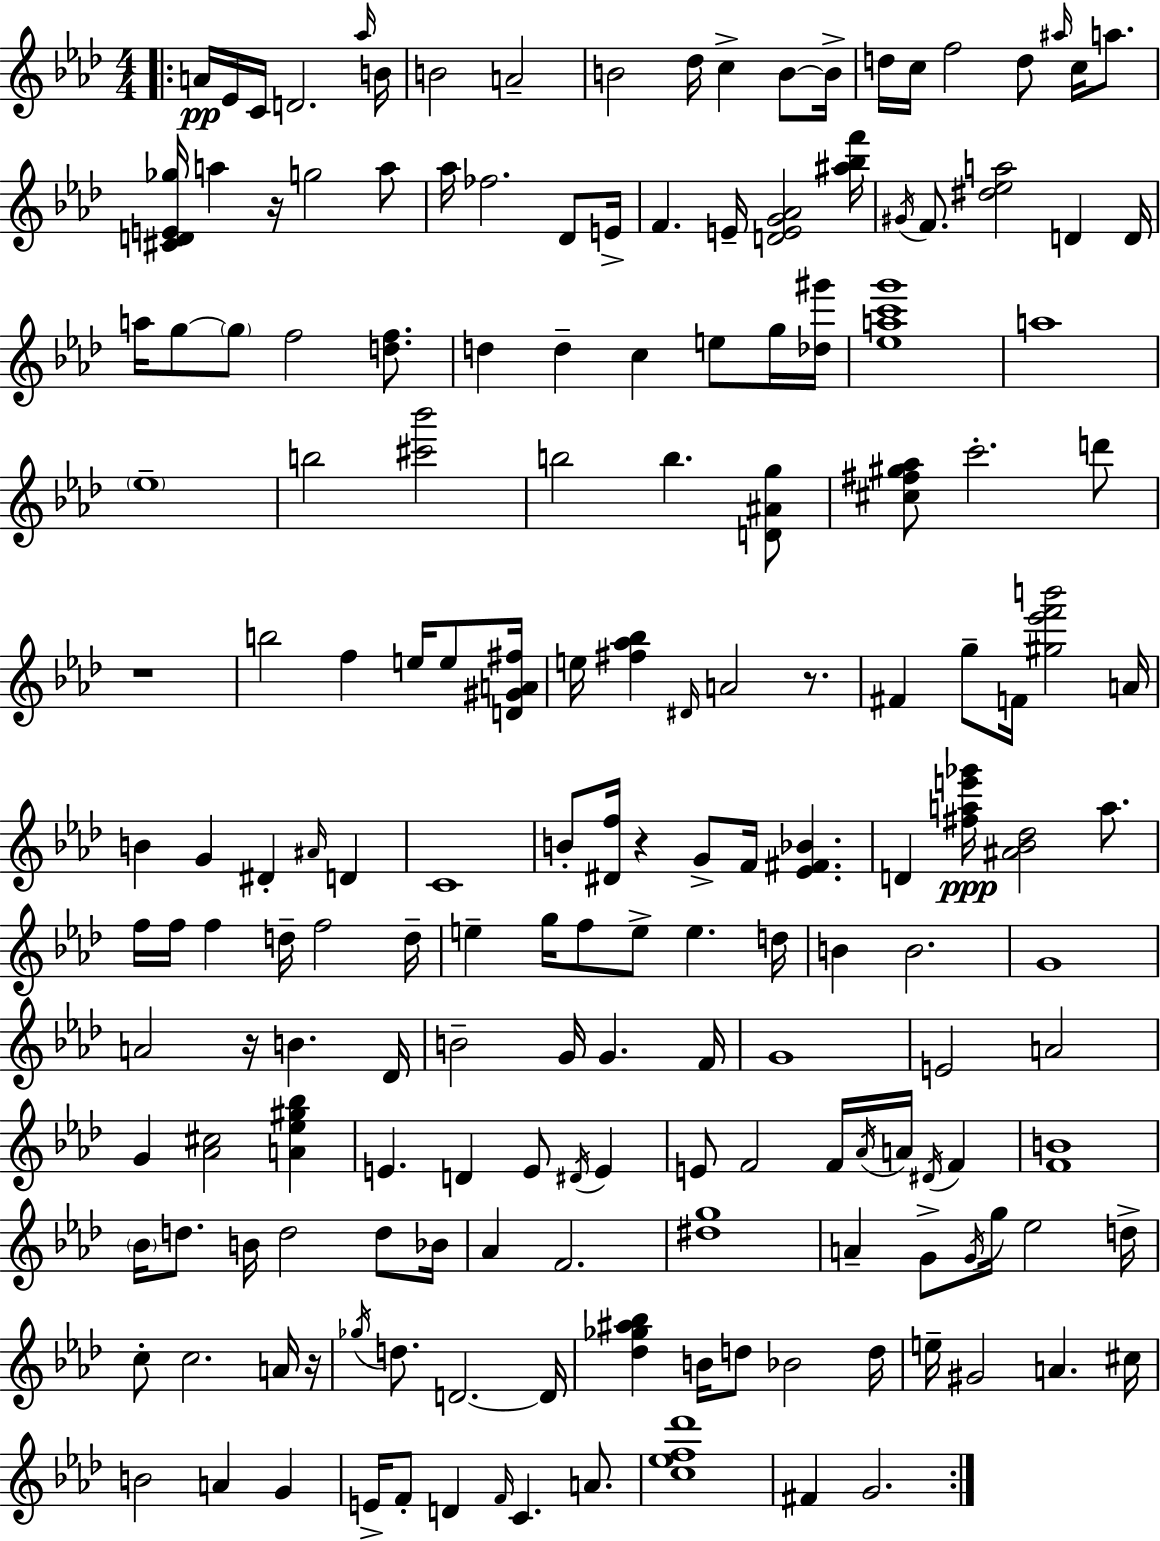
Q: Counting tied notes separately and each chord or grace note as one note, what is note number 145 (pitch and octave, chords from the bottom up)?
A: C5